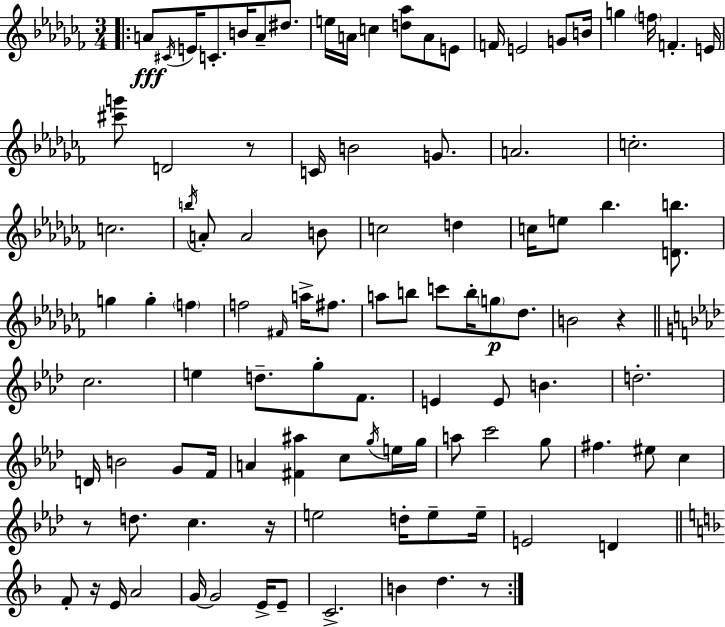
X:1
T:
M:3/4
L:1/8
K:Abm
|: !fff!=A {/^C/2} =E/2 .=C3/2 =B/2 !tenuto!=A ^d3/2 | =e/2 =A/2 =c2 [=d_a] =A =E | =F/2 =E4 =G =B/2 | =g2 =f/2 .=F3 =E/2 |
[^c'=g'] =D4 z | =C/2 =B4 =G3/2 | =A6 | .=c6 |
=c6 | {/=b/2} .=A =A4 =B | =c4 =d2 | =c/2 =e b3 [=D=b]3/2 |
=g2 .=g2 =f2 | =f4 {^F/2} !accent!=a/2 ^f3/2 | =a =b =c' .=b/2 !p!=g d3/2 | =B4 z2 ||
K:Fm
c6 | =e2 !tenuto!=d3/2 .g F3/2 | =E2 =E =B3 | .=d6 |
=D/2 =B4 G F/2 | =A2 [^F^a]2 c {/g/2} =e/2 g/2 | =a c'4 g | ^f3 ^e c2 |
z =d3/2 c3 z/2 | =e4 .=d/2 !tenuto!=e !tenuto!=e/2 | =E4 =D2 ||
K:Dm
.F z/2 E/2 A4 | G/2- G4 !accent!E/2 !tenuto!E | !accent!C6 | =B2 d3 z :|